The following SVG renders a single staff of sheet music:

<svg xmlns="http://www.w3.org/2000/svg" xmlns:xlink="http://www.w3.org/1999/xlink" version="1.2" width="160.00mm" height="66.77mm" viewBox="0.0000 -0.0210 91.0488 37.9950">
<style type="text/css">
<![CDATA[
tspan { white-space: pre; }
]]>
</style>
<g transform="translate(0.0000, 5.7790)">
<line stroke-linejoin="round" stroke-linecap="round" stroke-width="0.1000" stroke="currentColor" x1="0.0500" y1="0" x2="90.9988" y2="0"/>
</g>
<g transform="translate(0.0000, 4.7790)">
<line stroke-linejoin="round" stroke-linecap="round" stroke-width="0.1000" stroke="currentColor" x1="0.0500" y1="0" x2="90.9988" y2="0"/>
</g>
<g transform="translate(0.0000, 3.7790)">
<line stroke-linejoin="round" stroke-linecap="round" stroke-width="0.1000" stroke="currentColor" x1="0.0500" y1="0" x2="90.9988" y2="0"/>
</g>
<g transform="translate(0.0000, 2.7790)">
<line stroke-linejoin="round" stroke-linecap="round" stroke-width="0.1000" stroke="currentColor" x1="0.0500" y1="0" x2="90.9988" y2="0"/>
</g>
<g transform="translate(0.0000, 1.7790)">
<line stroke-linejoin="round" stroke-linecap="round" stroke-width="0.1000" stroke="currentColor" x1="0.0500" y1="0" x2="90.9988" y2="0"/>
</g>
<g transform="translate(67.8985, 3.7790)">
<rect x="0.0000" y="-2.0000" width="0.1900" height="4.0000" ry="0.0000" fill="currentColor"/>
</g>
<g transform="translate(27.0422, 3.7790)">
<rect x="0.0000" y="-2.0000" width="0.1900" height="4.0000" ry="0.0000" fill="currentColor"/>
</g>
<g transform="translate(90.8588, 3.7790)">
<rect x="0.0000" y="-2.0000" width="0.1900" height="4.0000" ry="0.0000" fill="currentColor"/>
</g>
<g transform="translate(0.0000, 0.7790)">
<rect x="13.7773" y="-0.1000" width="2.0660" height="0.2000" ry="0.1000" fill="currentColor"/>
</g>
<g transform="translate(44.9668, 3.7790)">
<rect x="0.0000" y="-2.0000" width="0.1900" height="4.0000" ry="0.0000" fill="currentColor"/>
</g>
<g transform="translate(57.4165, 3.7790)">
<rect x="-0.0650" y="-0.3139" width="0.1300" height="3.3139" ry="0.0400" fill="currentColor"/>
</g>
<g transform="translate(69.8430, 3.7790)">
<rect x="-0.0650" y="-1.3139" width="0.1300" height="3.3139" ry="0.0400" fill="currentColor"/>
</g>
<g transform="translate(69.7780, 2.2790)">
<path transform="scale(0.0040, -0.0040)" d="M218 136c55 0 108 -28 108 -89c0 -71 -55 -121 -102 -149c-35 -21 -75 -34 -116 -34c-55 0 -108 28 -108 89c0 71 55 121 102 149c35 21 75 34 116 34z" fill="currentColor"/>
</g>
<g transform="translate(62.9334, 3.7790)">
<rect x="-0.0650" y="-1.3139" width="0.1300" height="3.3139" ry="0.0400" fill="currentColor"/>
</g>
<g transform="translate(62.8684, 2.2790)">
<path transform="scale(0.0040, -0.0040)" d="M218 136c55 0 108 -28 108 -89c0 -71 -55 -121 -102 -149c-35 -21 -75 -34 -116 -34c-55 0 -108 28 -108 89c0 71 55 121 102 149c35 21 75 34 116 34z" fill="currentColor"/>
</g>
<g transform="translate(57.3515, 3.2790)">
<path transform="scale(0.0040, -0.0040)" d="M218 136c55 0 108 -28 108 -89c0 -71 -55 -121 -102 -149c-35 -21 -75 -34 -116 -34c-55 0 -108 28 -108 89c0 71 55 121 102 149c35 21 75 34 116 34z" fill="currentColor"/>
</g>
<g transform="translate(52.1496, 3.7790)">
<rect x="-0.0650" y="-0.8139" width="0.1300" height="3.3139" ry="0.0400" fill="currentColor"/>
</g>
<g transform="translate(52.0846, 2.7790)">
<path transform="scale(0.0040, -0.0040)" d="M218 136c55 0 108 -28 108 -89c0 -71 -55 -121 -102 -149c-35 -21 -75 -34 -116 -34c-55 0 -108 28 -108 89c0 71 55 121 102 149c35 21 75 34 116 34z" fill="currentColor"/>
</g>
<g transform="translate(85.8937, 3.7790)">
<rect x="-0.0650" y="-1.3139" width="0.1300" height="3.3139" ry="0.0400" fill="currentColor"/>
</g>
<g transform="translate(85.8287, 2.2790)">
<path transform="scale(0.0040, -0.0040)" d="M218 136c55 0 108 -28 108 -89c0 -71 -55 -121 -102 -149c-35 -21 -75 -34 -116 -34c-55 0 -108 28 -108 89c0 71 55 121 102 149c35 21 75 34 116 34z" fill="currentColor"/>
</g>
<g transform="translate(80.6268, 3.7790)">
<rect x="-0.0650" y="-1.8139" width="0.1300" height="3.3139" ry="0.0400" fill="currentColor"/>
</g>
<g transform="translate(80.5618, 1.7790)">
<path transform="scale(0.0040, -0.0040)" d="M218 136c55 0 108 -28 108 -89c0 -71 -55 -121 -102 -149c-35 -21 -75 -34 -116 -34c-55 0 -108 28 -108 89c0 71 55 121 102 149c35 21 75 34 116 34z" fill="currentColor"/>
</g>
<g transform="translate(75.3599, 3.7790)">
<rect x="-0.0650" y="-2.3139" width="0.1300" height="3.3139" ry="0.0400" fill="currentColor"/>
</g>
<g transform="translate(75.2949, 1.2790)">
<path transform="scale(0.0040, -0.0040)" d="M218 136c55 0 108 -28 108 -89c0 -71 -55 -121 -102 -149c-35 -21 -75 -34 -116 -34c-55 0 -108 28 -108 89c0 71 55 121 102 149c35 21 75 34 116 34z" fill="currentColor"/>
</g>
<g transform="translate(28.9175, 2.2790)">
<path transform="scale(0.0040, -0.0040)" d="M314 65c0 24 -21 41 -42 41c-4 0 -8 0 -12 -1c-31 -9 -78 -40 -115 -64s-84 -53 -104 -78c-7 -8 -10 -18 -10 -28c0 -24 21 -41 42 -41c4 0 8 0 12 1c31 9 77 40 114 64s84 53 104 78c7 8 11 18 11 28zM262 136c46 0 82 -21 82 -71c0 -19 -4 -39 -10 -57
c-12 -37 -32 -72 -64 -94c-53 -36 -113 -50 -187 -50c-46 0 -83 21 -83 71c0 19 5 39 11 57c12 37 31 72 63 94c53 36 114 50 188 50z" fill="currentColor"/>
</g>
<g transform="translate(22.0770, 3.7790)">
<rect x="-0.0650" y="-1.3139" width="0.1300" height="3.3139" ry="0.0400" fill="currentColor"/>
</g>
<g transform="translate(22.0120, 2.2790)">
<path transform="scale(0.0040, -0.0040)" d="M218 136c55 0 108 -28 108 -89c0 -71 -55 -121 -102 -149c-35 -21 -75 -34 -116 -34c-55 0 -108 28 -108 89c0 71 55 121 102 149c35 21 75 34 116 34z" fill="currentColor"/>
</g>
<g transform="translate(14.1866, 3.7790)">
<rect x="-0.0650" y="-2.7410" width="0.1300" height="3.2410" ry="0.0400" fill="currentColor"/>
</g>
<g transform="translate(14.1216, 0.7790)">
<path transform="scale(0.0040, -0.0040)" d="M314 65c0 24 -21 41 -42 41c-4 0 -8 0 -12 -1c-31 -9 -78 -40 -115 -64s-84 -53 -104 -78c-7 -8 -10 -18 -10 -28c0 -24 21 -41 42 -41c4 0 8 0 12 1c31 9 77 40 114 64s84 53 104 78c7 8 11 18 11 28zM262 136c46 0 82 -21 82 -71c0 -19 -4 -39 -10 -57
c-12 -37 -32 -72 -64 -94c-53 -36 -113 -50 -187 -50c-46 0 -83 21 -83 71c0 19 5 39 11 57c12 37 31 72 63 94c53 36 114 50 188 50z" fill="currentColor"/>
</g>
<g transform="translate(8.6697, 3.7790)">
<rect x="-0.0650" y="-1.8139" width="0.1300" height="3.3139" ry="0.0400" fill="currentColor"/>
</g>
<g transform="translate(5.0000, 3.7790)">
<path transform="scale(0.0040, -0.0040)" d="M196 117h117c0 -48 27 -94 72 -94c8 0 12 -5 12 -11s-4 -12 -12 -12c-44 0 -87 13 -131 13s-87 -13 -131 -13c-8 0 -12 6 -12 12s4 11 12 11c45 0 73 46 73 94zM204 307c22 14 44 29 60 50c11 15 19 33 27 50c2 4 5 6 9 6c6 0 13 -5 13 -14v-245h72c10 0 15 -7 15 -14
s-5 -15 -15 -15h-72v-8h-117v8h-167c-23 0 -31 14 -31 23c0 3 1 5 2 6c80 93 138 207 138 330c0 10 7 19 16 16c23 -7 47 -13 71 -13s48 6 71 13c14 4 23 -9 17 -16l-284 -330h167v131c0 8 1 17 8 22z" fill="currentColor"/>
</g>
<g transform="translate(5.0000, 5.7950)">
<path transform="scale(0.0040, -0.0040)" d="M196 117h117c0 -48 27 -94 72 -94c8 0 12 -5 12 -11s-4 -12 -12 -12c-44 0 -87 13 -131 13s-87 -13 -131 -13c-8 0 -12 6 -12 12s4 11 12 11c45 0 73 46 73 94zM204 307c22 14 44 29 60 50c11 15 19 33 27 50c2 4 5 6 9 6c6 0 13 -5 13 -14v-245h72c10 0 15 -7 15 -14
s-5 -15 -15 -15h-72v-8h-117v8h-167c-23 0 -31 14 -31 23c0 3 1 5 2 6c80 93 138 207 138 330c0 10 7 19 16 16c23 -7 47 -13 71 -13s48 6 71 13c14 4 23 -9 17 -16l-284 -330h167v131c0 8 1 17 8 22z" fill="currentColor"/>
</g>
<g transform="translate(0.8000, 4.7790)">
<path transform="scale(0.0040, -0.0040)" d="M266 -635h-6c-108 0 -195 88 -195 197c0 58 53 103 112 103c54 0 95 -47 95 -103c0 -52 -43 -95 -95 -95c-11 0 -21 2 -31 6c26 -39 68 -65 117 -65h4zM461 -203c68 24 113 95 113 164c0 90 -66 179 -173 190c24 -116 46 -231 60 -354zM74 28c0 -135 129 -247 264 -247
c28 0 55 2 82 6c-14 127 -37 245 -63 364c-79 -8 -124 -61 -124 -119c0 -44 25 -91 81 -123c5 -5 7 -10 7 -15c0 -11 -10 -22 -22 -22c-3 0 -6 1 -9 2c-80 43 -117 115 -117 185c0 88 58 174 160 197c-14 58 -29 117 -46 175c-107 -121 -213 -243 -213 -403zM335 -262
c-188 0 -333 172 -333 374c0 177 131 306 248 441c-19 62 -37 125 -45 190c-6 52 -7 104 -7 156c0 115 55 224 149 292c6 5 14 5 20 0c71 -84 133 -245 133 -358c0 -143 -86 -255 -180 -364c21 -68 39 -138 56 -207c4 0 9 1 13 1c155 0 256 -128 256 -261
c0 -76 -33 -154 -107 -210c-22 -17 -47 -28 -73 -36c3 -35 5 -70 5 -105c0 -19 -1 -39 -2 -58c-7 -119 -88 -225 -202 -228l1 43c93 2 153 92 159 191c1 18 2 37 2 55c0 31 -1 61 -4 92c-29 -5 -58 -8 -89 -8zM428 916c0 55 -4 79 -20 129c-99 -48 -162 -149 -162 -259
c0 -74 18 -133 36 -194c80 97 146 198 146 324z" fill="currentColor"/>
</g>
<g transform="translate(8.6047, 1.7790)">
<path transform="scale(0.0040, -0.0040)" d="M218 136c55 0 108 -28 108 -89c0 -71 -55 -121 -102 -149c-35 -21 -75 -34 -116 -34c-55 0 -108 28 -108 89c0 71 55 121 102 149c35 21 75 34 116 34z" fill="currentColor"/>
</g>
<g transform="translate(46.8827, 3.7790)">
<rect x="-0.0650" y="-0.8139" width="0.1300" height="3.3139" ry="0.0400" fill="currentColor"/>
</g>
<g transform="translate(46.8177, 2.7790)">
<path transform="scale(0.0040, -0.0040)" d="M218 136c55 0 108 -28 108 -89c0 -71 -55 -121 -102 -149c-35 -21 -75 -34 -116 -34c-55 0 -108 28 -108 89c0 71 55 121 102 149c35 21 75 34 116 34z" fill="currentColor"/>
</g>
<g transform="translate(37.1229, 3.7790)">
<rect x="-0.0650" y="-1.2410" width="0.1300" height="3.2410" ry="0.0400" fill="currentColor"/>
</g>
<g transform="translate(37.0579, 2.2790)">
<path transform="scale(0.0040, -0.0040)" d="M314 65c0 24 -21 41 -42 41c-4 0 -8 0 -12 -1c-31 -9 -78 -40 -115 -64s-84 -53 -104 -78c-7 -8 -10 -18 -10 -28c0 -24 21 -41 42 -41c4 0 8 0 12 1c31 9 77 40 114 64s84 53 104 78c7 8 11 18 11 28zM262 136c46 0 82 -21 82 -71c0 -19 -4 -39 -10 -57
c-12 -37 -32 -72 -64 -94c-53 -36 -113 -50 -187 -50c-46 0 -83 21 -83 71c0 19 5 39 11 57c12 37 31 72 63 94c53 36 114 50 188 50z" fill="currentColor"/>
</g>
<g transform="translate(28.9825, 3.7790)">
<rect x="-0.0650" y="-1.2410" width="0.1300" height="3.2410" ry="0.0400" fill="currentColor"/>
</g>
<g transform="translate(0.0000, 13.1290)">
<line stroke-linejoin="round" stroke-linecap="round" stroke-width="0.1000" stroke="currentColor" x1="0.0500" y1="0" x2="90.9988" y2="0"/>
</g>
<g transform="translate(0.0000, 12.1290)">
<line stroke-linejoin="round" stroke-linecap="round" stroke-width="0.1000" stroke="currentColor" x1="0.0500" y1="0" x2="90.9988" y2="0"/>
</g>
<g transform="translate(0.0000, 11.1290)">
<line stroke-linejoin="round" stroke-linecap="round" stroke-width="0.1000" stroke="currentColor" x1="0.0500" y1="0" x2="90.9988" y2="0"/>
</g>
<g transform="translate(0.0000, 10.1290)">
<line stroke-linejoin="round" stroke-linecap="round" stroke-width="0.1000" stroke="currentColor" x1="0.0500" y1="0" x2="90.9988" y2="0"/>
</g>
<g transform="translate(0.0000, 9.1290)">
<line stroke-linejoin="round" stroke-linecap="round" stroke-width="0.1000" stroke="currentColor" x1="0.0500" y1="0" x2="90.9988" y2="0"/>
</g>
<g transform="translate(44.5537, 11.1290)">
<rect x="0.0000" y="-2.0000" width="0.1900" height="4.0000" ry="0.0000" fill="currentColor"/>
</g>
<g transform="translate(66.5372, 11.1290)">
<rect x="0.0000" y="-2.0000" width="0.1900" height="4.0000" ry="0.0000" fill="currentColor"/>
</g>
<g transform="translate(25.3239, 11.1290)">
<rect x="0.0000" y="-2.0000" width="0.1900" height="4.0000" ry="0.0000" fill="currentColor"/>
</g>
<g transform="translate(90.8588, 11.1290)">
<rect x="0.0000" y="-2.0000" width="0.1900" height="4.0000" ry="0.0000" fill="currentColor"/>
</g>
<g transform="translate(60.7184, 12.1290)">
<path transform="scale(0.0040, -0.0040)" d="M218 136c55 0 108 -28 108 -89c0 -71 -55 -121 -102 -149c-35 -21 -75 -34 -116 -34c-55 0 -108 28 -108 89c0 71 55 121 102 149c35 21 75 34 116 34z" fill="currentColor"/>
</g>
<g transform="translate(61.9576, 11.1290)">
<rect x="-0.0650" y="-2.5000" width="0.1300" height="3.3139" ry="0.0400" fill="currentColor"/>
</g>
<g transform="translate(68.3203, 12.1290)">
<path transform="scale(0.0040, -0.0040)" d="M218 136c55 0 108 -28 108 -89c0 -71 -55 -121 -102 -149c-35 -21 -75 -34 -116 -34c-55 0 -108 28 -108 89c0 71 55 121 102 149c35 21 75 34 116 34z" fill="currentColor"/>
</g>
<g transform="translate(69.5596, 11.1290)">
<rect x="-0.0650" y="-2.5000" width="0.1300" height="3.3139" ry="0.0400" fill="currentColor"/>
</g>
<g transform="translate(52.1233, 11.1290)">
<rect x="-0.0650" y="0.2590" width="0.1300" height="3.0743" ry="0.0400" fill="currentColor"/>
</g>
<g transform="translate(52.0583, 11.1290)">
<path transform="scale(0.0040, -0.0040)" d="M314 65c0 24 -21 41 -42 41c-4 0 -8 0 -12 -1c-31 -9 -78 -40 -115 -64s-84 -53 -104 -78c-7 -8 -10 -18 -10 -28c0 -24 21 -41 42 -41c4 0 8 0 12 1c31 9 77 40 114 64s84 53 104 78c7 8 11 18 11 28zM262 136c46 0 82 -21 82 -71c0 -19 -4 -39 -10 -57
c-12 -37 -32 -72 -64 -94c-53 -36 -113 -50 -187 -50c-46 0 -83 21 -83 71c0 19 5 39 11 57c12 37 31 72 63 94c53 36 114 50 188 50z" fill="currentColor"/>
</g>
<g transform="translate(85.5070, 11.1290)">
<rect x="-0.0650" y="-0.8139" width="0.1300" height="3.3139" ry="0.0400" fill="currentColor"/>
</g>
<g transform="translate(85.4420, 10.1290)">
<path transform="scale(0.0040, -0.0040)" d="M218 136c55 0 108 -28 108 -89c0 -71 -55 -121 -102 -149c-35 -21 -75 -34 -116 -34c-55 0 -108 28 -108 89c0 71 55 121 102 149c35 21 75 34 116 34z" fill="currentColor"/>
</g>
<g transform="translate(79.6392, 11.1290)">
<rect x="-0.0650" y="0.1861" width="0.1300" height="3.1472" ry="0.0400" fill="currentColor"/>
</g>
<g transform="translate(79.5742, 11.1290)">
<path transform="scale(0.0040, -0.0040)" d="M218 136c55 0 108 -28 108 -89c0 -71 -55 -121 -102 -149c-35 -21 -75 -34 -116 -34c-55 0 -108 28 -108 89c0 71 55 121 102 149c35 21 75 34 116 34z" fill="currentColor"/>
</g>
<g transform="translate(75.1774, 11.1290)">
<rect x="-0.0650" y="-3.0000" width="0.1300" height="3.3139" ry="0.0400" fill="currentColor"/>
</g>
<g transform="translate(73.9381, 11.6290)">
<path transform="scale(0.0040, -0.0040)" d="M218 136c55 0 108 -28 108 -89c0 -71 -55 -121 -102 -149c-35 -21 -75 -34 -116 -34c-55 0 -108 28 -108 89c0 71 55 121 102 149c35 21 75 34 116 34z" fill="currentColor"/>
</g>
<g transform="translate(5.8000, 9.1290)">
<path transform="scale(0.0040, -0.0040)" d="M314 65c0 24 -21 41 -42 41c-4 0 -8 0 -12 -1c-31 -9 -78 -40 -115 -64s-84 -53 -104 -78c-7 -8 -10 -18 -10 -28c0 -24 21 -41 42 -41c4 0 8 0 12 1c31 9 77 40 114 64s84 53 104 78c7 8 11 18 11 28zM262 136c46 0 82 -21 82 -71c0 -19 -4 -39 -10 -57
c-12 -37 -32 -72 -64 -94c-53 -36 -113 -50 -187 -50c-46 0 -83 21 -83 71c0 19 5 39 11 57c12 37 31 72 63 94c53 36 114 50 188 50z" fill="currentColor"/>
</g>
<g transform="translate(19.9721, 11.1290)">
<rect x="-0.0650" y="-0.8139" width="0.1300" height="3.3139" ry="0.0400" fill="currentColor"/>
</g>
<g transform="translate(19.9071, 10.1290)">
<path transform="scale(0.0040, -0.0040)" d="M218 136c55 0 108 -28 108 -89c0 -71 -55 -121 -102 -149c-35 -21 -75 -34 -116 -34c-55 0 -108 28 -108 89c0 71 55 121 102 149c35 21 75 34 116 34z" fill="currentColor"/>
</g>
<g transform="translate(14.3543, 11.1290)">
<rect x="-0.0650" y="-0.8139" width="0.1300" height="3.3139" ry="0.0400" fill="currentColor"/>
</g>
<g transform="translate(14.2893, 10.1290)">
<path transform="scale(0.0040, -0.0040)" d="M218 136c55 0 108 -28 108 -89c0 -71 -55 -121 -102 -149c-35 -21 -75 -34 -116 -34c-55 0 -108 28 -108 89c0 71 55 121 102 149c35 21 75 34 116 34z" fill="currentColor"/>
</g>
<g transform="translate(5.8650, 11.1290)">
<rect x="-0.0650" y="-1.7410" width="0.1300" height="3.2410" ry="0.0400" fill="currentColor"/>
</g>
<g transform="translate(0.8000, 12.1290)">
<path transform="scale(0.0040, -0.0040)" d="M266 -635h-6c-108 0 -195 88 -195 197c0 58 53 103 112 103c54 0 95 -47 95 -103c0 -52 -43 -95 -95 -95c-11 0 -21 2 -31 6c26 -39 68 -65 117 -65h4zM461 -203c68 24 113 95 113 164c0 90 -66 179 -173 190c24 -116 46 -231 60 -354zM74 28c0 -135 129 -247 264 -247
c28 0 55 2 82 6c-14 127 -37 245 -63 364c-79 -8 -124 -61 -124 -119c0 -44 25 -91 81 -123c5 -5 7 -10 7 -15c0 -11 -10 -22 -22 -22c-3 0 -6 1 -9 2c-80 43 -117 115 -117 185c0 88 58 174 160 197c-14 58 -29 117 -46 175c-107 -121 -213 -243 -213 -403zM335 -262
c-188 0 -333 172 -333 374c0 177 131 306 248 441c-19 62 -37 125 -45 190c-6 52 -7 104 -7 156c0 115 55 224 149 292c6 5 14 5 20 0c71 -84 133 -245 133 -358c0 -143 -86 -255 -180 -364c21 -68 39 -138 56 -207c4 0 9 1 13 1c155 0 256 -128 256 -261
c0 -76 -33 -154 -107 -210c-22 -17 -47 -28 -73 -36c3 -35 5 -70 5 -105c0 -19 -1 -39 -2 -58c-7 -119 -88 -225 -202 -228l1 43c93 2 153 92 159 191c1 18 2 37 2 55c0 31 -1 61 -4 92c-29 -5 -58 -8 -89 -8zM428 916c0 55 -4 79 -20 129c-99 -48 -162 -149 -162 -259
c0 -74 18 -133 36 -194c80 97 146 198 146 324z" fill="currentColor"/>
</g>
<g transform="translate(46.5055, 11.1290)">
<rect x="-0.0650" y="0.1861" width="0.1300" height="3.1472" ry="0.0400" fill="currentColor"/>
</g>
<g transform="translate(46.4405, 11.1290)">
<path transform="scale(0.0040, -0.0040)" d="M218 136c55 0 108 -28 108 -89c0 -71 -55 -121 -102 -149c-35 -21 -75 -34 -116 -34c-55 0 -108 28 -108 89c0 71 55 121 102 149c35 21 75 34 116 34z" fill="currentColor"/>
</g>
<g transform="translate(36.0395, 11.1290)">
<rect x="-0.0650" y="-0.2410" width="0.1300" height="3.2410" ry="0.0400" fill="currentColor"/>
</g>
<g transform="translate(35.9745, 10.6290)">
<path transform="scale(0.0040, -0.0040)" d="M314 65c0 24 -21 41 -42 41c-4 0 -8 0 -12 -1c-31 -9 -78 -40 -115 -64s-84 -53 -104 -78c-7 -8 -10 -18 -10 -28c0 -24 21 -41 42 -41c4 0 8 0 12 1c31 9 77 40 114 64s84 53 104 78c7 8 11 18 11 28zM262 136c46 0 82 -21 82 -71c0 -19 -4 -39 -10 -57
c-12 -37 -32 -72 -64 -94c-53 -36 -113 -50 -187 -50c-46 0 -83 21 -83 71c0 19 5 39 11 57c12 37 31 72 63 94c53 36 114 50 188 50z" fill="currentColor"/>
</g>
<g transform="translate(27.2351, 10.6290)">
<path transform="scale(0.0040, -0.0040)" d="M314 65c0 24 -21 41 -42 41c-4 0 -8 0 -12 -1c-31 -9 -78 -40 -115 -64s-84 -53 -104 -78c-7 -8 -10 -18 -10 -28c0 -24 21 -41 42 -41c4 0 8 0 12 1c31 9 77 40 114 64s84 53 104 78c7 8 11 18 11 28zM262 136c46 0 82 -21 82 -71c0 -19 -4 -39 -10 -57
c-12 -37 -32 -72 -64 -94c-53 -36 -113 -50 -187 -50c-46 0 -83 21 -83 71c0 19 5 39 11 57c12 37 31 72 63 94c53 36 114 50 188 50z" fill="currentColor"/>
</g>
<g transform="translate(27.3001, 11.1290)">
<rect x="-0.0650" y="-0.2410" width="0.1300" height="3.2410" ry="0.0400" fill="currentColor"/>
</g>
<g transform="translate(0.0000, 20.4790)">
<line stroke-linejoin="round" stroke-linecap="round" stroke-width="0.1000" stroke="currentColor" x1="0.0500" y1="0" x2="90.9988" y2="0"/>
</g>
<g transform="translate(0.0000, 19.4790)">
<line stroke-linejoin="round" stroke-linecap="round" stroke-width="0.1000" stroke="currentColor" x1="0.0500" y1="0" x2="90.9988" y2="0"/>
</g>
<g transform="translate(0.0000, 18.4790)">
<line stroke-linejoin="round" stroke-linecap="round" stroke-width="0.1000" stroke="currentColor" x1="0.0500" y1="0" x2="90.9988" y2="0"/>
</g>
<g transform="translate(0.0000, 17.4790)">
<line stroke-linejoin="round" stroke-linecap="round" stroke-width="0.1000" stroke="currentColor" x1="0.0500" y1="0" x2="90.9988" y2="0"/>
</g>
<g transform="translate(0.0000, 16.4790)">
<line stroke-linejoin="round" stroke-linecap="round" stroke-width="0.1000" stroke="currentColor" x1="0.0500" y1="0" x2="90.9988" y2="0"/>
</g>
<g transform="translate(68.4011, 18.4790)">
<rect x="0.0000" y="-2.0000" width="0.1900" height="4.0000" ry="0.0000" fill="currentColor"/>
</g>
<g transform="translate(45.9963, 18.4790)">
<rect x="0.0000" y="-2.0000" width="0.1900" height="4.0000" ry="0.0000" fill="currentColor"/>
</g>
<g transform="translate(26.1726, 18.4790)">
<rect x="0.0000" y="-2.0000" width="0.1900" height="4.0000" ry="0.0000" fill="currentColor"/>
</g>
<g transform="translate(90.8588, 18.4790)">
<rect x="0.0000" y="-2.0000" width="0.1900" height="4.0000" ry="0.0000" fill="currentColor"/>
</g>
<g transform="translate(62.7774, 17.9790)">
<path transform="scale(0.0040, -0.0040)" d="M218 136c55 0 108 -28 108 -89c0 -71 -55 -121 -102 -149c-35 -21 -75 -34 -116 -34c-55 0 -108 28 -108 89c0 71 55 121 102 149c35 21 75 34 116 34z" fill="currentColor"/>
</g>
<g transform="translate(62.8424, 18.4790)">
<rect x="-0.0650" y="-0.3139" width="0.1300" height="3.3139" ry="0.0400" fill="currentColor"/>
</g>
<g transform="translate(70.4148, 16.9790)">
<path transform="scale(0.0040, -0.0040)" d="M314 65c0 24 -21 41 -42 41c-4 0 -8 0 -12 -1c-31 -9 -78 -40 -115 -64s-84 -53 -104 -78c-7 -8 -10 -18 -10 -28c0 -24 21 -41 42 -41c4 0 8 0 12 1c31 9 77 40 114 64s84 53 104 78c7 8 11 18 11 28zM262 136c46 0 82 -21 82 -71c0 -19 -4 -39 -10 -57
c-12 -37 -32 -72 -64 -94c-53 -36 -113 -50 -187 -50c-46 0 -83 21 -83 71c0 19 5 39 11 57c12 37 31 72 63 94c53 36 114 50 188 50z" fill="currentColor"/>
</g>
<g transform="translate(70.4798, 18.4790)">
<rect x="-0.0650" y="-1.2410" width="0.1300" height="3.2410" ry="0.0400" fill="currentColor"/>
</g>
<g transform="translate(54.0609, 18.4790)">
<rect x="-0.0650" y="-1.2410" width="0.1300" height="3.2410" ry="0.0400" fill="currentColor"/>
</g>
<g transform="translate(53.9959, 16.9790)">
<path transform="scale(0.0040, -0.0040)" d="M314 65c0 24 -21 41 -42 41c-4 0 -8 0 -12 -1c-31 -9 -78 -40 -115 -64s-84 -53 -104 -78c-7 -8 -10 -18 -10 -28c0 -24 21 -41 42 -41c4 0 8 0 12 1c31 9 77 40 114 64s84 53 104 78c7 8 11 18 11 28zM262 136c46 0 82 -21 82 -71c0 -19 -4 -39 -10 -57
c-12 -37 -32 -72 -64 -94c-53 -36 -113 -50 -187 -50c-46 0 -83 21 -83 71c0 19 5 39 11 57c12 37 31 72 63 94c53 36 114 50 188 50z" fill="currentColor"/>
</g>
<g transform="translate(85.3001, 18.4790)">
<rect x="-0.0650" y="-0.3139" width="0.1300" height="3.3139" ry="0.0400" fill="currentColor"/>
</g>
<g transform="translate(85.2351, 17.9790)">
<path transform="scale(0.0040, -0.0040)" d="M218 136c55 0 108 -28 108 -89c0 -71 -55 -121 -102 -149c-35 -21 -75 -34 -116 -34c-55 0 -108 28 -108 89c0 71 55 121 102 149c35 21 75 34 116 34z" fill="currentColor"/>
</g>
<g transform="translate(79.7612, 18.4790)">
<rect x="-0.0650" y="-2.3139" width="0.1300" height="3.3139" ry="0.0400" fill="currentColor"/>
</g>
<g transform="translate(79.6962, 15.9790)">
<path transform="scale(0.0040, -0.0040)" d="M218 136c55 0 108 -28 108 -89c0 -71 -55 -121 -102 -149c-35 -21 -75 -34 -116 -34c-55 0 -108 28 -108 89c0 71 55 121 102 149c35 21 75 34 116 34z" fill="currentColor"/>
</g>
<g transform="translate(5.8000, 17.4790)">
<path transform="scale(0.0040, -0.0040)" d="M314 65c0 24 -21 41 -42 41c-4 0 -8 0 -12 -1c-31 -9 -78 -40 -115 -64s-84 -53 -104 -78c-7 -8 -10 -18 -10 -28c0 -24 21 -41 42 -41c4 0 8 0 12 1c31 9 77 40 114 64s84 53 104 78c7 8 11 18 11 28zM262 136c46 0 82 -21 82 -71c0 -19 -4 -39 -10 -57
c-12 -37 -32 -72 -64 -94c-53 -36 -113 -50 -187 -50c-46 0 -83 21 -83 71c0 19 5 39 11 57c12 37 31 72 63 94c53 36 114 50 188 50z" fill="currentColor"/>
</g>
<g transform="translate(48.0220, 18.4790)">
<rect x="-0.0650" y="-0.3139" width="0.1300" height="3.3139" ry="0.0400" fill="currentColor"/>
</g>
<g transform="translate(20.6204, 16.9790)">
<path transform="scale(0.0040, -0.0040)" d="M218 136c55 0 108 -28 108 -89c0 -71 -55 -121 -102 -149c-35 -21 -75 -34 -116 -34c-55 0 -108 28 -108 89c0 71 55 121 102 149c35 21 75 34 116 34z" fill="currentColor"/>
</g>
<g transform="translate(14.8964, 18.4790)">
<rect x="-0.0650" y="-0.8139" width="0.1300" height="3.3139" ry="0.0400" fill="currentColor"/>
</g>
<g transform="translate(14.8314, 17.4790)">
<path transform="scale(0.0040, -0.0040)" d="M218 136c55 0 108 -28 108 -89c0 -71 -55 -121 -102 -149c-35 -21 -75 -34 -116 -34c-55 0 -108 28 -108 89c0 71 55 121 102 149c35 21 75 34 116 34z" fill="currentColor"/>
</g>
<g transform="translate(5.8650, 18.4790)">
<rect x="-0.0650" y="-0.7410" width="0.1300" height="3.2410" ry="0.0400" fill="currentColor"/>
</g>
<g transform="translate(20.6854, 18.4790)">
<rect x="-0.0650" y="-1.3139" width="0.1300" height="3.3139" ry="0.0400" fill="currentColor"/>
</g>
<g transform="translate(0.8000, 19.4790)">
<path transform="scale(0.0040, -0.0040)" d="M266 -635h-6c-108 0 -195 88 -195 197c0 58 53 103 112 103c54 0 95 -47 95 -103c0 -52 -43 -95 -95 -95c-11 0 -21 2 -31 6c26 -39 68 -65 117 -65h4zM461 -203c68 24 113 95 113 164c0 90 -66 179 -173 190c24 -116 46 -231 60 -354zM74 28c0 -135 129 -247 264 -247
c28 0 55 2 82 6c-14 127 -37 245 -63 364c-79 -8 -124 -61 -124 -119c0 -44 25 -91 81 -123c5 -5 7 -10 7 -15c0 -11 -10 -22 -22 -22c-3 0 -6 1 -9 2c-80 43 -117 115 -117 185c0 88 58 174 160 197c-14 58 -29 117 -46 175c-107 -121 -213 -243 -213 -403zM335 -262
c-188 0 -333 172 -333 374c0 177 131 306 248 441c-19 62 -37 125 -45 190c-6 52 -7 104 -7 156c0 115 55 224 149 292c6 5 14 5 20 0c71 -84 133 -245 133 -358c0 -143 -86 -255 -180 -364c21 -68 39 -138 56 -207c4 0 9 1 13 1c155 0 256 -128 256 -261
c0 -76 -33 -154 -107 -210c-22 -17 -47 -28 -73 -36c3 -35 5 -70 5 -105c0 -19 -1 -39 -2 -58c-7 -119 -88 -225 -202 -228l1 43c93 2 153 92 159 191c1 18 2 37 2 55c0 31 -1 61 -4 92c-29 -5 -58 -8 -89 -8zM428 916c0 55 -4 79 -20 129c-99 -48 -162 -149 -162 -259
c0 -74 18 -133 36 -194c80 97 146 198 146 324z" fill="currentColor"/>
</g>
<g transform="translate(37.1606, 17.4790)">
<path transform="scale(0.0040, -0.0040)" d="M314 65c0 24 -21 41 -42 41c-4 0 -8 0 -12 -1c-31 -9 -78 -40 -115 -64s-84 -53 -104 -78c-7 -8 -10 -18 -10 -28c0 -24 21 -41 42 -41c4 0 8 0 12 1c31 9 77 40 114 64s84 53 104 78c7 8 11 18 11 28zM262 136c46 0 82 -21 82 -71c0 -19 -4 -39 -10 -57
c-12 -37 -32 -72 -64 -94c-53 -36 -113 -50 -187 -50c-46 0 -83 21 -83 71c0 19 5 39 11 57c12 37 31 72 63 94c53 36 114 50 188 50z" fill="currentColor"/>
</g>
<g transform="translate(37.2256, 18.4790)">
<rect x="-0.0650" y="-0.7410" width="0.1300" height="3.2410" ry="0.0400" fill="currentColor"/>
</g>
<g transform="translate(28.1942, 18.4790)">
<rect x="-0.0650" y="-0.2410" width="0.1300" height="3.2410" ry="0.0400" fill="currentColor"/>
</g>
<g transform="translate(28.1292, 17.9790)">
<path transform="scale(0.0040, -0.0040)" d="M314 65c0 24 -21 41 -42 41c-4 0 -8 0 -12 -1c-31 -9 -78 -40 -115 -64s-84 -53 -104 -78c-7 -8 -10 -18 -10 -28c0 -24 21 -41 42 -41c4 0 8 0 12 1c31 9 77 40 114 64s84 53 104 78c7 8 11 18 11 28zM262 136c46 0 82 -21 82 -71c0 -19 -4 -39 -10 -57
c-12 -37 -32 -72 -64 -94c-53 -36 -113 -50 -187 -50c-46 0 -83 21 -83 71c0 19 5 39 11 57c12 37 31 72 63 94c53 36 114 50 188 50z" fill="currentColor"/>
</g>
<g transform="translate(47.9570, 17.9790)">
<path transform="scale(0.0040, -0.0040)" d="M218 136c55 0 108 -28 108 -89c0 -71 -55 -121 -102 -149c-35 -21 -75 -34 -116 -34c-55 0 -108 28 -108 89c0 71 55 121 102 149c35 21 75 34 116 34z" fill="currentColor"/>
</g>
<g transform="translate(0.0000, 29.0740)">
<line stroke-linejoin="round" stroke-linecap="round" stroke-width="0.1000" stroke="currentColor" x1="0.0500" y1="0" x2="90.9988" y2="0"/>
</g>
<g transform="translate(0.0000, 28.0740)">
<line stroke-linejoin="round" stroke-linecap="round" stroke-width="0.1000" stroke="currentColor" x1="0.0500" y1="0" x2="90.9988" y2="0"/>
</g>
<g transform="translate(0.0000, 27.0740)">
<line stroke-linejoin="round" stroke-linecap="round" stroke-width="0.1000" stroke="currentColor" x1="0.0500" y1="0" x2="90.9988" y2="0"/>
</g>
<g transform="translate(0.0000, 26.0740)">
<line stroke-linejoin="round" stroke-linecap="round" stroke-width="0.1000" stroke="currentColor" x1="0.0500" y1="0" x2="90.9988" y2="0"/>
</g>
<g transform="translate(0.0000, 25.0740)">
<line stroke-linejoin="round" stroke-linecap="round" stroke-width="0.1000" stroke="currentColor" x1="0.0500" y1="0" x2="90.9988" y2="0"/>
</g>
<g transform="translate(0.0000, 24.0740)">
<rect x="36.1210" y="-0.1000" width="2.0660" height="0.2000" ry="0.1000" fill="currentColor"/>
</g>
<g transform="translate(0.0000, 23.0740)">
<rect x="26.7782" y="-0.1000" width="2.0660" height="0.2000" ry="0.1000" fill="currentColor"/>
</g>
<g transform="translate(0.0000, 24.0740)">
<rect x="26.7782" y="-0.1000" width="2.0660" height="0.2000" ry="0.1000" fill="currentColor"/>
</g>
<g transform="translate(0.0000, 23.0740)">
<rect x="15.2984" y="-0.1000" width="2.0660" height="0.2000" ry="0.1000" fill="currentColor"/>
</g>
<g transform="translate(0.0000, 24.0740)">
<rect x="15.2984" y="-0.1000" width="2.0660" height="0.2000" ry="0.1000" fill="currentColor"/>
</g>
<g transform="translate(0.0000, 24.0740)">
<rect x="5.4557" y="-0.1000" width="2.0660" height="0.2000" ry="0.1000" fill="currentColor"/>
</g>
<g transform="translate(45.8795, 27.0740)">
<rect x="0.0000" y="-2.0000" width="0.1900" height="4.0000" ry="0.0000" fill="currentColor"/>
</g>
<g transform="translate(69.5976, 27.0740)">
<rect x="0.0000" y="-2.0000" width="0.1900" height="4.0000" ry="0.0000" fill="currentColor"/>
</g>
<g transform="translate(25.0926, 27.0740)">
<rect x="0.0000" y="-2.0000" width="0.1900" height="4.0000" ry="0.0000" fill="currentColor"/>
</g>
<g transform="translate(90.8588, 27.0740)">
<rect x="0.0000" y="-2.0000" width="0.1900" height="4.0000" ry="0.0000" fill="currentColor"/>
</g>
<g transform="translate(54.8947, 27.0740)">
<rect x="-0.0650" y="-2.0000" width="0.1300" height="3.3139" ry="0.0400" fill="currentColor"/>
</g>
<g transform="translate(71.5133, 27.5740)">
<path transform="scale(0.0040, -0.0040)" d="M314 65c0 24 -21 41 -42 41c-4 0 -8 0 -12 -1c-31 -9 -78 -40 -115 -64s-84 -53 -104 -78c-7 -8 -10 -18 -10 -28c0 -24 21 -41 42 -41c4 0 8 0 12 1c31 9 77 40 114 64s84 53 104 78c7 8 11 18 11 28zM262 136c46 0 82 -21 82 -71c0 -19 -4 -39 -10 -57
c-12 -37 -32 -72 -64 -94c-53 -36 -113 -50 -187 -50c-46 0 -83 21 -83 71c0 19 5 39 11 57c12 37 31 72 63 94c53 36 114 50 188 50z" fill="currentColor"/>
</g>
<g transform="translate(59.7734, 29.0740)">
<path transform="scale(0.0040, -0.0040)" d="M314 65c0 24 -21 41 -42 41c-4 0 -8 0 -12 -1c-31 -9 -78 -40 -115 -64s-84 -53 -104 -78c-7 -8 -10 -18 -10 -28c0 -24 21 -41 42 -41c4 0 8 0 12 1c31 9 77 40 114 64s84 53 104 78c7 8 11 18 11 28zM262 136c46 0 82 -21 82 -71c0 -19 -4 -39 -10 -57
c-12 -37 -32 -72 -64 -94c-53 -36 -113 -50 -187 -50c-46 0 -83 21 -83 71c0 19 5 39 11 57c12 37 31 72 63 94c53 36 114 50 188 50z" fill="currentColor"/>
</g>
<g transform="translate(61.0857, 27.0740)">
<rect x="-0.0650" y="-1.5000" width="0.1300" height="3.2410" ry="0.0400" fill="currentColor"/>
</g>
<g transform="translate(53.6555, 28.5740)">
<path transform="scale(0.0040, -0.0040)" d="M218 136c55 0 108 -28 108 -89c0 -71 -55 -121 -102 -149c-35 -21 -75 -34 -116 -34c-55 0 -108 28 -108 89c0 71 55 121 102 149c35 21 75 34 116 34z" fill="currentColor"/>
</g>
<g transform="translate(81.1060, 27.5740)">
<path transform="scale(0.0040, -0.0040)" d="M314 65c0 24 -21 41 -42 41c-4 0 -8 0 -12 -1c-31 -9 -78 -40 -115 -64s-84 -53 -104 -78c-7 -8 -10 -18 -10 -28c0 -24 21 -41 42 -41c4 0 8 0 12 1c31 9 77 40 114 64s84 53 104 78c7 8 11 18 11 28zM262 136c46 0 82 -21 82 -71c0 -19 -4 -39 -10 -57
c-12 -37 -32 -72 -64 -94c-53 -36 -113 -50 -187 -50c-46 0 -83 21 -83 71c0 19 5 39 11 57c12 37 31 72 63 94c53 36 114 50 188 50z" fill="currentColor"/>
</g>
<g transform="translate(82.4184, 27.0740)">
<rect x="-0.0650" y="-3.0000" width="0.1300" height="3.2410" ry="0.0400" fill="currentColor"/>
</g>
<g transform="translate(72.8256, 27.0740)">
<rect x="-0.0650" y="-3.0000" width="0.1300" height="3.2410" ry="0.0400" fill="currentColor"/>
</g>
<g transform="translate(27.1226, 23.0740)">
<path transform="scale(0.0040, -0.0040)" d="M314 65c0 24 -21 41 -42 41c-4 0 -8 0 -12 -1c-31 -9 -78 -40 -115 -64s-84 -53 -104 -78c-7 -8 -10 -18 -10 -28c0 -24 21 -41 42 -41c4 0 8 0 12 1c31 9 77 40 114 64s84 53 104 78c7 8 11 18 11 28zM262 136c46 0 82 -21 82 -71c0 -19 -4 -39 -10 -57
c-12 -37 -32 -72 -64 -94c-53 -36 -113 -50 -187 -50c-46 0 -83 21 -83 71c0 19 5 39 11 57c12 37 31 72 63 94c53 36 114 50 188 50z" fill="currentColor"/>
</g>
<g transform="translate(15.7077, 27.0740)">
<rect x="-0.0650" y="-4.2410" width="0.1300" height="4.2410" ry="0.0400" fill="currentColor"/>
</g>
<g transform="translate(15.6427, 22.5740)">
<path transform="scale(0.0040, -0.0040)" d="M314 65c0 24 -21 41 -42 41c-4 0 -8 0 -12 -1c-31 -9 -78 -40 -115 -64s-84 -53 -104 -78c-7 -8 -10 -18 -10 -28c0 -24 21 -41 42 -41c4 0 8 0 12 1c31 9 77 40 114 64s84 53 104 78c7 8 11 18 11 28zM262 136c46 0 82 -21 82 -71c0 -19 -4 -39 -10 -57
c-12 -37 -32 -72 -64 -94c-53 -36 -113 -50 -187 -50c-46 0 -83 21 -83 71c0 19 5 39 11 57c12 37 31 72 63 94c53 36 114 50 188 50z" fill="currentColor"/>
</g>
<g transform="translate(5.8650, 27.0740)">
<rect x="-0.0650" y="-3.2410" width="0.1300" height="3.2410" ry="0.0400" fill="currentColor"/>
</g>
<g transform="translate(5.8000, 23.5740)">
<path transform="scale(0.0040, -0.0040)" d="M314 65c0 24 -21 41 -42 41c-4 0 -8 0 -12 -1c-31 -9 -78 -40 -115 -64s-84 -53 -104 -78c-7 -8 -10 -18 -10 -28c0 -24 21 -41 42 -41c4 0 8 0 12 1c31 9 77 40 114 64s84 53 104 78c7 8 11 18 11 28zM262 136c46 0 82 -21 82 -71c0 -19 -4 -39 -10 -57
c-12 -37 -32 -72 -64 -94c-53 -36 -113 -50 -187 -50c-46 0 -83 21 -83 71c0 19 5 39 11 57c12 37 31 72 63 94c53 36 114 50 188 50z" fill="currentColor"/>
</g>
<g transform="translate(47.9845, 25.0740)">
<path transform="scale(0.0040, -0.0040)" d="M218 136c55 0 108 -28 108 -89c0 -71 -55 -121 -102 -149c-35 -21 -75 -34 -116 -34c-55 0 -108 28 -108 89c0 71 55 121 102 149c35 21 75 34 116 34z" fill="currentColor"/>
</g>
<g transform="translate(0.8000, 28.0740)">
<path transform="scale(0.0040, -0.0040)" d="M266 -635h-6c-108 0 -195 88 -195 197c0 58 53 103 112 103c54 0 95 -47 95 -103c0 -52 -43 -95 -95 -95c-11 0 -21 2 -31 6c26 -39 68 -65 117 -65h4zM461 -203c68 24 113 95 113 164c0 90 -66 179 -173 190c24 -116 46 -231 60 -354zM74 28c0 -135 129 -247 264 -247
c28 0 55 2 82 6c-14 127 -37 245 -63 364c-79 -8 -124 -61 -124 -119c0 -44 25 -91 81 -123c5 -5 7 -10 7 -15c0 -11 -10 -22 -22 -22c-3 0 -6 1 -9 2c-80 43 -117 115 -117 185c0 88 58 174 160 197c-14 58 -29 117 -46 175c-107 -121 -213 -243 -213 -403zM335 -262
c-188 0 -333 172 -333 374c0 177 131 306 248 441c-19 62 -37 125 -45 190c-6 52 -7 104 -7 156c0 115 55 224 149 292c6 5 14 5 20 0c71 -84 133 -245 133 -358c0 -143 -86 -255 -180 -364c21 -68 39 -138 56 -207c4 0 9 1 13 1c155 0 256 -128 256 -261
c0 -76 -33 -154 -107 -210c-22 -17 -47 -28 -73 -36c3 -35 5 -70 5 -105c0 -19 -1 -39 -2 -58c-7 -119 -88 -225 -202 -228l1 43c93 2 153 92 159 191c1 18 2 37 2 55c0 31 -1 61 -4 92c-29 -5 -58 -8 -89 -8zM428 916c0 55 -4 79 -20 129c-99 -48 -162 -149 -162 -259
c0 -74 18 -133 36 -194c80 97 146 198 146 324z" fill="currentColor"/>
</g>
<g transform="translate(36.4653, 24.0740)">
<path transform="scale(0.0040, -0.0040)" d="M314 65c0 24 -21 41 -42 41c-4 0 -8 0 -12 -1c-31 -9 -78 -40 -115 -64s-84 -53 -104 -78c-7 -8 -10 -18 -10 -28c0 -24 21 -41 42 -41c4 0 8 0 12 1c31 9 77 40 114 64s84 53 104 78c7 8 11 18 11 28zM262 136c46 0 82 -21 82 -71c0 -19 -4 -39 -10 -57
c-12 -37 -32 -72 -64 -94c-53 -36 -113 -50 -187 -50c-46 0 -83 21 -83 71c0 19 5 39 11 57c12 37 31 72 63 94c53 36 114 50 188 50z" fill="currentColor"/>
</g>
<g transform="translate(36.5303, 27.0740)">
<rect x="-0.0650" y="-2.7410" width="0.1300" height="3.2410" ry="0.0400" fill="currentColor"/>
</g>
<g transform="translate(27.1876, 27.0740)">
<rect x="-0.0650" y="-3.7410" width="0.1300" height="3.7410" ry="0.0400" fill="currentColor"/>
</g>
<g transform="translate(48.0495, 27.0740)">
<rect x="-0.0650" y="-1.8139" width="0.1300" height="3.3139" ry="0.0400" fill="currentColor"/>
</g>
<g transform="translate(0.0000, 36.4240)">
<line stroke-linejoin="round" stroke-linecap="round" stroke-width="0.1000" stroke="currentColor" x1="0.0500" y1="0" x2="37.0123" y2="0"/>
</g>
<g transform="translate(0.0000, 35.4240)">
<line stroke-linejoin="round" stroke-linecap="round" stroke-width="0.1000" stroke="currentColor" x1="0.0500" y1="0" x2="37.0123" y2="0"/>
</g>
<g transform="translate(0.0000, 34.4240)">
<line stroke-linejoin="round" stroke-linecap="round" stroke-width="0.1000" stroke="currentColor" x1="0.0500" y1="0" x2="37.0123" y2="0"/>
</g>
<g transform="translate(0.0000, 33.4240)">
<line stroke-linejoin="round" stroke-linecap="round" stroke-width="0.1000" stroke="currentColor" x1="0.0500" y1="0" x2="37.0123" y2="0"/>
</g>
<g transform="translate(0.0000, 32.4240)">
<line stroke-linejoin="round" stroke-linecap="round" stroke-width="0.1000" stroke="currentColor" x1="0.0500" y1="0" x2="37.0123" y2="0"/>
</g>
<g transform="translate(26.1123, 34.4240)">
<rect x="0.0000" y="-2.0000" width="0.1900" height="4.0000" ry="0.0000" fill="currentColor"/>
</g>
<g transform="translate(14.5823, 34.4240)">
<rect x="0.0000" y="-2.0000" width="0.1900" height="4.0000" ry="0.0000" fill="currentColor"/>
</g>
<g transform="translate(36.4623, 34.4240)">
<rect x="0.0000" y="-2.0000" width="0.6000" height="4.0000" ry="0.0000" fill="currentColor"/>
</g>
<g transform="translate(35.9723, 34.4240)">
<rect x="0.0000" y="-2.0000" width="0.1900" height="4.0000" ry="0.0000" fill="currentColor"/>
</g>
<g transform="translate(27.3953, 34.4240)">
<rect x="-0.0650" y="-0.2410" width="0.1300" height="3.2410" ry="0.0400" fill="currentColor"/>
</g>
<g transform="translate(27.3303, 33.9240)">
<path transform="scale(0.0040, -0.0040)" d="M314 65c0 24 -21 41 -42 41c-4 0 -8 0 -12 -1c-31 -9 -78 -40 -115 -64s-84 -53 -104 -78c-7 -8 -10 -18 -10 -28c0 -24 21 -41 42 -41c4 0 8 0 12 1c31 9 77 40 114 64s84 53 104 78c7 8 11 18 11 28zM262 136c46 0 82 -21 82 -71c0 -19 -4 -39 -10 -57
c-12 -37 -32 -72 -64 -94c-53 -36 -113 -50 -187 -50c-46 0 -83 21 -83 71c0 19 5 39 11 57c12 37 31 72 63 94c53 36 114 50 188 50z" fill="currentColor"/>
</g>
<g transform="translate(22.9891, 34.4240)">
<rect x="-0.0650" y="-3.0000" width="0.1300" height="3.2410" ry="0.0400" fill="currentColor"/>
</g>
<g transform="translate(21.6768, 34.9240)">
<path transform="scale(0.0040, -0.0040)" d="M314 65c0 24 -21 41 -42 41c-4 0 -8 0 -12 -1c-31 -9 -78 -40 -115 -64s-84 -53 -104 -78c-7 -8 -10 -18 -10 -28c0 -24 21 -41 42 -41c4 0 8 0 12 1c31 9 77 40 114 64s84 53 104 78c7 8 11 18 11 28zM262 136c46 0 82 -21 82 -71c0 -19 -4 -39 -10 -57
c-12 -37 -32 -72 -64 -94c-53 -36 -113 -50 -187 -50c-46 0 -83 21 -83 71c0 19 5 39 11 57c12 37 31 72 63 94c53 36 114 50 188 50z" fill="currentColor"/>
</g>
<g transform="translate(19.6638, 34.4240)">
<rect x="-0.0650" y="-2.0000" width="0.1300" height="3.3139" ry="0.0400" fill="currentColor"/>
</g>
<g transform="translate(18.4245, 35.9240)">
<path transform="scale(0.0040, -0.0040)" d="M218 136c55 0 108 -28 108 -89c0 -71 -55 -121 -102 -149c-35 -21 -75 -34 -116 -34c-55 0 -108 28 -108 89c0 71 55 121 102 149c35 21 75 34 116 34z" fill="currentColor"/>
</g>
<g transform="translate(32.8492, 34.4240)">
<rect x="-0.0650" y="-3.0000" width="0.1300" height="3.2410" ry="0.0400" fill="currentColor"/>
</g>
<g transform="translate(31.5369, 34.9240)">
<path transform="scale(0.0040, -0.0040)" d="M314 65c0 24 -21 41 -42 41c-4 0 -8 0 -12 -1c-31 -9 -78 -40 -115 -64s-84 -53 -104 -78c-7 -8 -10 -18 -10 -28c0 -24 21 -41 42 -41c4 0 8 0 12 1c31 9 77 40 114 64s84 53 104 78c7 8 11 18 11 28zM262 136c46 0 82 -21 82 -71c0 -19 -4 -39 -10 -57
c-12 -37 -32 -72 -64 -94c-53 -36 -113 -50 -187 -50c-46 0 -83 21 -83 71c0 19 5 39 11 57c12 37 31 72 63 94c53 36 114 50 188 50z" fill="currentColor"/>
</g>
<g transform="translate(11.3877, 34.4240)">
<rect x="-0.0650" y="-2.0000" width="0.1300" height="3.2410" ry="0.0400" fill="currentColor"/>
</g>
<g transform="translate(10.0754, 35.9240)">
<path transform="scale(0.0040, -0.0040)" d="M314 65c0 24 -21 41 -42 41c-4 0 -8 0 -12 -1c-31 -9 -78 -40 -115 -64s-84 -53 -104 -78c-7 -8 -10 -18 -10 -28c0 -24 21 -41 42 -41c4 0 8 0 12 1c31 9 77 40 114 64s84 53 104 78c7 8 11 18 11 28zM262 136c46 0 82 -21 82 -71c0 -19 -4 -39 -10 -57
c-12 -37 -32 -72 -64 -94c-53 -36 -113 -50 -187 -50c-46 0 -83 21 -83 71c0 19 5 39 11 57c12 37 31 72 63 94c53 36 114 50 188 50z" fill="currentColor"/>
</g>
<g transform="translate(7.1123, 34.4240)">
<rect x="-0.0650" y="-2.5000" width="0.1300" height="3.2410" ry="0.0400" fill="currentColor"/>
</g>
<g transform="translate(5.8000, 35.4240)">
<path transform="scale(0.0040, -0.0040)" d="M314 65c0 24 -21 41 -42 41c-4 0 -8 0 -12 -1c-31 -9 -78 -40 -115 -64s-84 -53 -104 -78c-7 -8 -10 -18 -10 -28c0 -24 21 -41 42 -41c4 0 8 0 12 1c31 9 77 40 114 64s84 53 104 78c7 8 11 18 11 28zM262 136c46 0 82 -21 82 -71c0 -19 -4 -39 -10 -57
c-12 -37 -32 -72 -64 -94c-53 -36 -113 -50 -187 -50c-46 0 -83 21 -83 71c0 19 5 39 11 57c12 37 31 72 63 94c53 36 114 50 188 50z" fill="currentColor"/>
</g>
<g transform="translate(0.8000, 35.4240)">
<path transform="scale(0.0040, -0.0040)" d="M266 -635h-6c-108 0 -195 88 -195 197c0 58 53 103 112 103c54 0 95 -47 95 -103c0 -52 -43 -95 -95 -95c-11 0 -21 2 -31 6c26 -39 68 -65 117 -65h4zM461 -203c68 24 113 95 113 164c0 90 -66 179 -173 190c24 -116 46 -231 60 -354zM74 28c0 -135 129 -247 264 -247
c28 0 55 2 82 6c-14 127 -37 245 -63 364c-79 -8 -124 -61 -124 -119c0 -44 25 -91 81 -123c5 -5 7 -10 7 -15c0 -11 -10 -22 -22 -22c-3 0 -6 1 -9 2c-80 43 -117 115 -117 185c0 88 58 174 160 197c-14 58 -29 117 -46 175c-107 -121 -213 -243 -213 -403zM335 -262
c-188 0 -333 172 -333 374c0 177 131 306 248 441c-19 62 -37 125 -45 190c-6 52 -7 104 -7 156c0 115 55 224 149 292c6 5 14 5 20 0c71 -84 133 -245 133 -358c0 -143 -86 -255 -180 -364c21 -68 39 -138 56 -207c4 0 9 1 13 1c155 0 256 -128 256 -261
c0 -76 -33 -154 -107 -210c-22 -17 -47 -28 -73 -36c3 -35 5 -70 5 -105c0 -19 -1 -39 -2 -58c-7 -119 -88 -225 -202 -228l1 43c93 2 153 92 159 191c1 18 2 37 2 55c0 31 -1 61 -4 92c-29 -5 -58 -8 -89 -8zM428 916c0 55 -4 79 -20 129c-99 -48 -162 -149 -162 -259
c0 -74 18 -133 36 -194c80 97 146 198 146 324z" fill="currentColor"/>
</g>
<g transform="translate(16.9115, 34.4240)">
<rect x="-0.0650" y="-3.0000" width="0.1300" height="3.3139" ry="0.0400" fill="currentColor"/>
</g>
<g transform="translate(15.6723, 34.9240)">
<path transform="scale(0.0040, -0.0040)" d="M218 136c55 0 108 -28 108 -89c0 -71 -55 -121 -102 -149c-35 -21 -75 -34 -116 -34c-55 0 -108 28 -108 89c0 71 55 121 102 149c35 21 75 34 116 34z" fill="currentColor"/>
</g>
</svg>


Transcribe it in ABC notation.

X:1
T:
M:4/4
L:1/8
K:C
f2 a4 e2 | e4 e4 | d2 d2 c2 e2 | e2 g2 f2 e2 |
f4 d2 d2 | c4 c4 | B2 B4 G2 | G2 A2 B2 d2 |
d4 d2 e2 | c4 d4 | c2 e4 c2 | e4 g2 c2 |
b4 d'4 | c'4 a4 | f2 F2 E4 | A4 A4 |
G4 F4 | A2 F2 A4 | c4 A4 |]